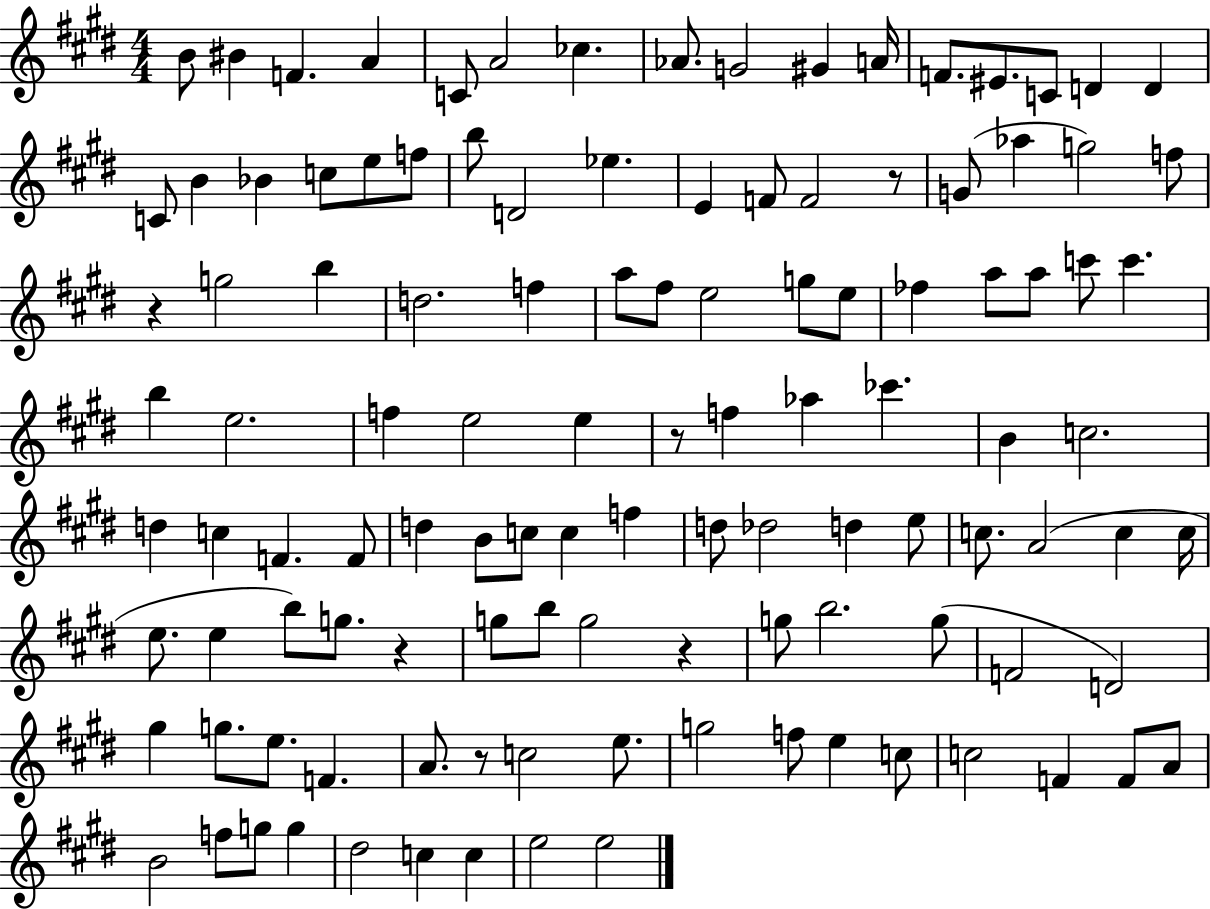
X:1
T:
M:4/4
L:1/8
K:E
B ^B2 =F3 A2 | =C A4 _c3 | _A3/2 =G4 ^G2 =A/2 | =F3/2 ^E3/2 =C =D2 =D2 |
=C B2 _B2 =c e =f | b =D4 _e3 | E2 =F =F4 z | (=G _a2 =g4) =f |
z2 =g4 b2 | =d6 =f2 | a f e4 =g e | _f2 a a =c' =c'3 |
b2 e6 | =f2 e4 e2 | z =f2 _a2 _c'3 | B2 =c6 |
=d2 =c2 =F3 =F | =d2 B =c =c2 =f2 | =d _d4 =d2 e | =c3/2 (A4 =c2 =c/2 |
e3/2 e2 b) =g3/2 z2 | =g b =g4 z2 | =g b6 (=g | =F4 =D4) |
g2 =g3/2 e3/2 =F3 | A3/2 z =c4 e3/2 | =g4 =f e2 =c | =c4 =F2 =F A |
B4 =f =g =g2 | d4 =c2 =c2 | e4 e4 |]